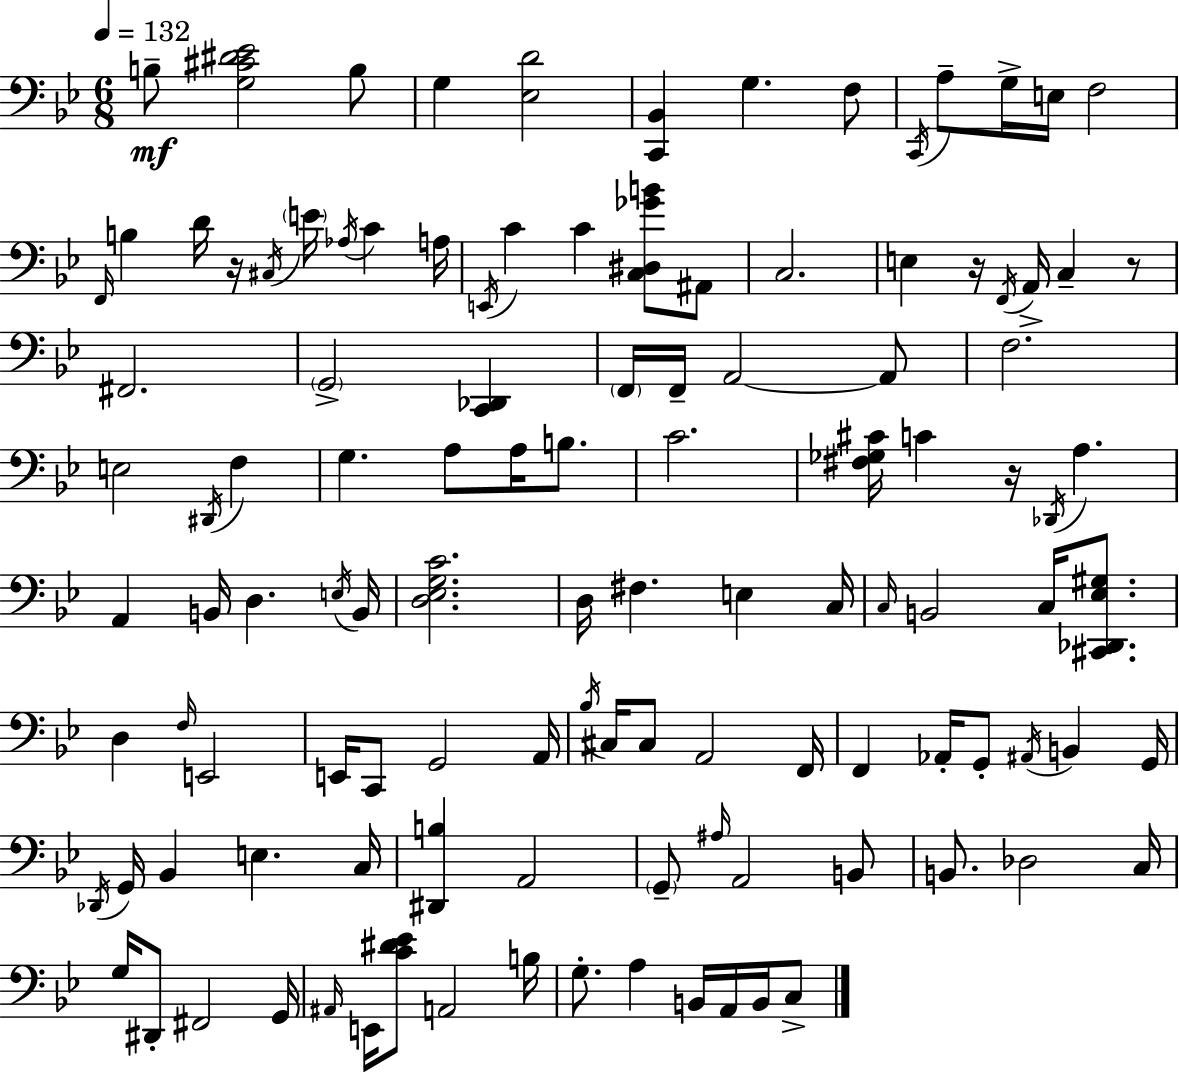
{
  \clef bass
  \numericTimeSignature
  \time 6/8
  \key bes \major
  \tempo 4 = 132
  b8--\mf <g cis' dis' ees'>2 b8 | g4 <ees d'>2 | <c, bes,>4 g4. f8 | \acciaccatura { c,16 } a8-- g16-> e16 f2 | \break \grace { f,16 } b4 d'16 r16 \acciaccatura { cis16 } \parenthesize e'16 \acciaccatura { aes16 } c'4 a16 | \acciaccatura { e,16 } c'4 c'4 <c dis ges' b'>8 ais,8 | c2. | e4 r16 \acciaccatura { f,16 } a,16-> c4-- r8 | \break fis,2. | \parenthesize g,2-> <c, des,>4 | \parenthesize f,16 f,16-- a,2~ a,8 | f2. | \break e2 \acciaccatura { dis,16 } f4 | g4. a8 a16 b8. | c'2. | <fis ges cis'>16 c'4 r16 \acciaccatura { des,16 } a4. | \break a,4 b,16 d4. \acciaccatura { e16 } b,16 | <d ees g c'>2. | d16 fis4. e4 c16 | \grace { c16 } b,2 c16 <cis, des, ees gis>8. | \break d4 \grace { f16 } e,2 | e,16 c,8 g,2 a,16 | \acciaccatura { bes16 } cis16 cis8 a,2 f,16 | f,4 aes,16-. g,8-. \acciaccatura { ais,16 } b,4 g,16 | \break \acciaccatura { des,16 } g,16 bes,4 e4. c16 | <dis, b>4 a,2 | \parenthesize g,8-- \grace { ais16 } a,2 b,8 | b,8. des2 c16 | \break g16 dis,8-. fis,2 g,16 | \grace { ais,16 } e,16 <c' dis' ees'>8 a,2 b16 | g8.-. a4 b,16 a,16 b,16 c8-> | \bar "|."
}